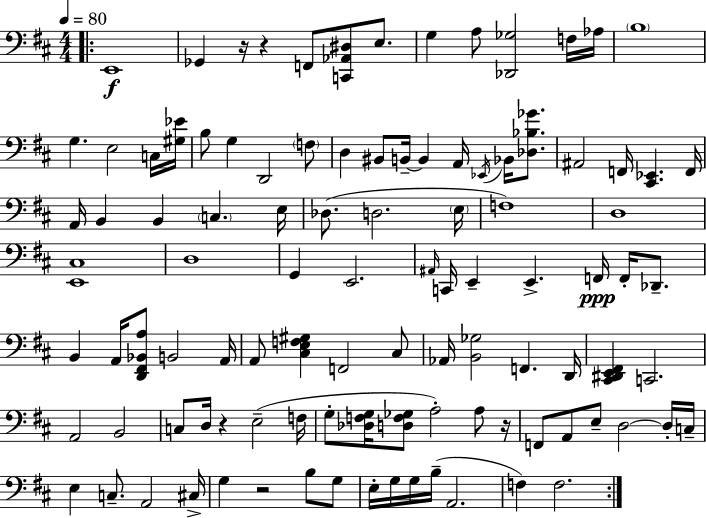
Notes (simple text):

E2/w Gb2/q R/s R/q F2/e [C2,Ab2,D#3]/e E3/e. G3/q A3/e [Db2,Gb3]/h F3/s Ab3/s B3/w G3/q. E3/h C3/s [G#3,Eb4]/s B3/e G3/q D2/h F3/e D3/q B#2/e B2/s B2/q A2/s {Eb2/s} Bb2/s [Db3,Bb3,Gb4]/e. A#2/h F2/s [C#2,Eb2]/q. F2/s A2/s B2/q B2/q C3/q. E3/s Db3/e. D3/h. E3/s F3/w D3/w [E2,C#3]/w D3/w G2/q E2/h. {A#2/s} C2/s E2/q E2/q. F2/s F2/s Db2/e. B2/q A2/s [D2,F#2,Bb2,A3]/e B2/h A2/s A2/e [C#3,E3,F3,G#3]/q F2/h C#3/e Ab2/s [B2,Gb3]/h F2/q. D2/s [C#2,D#2,E2,F#2]/q C2/h. A2/h B2/h C3/e D3/s R/q E3/h F3/s G3/e [Db3,F3,G3]/s [D3,F3,Gb3]/e A3/h A3/e R/s F2/e A2/e E3/e D3/h D3/s C3/s E3/q C3/e. A2/h C#3/s G3/q R/h B3/e G3/e E3/s G3/s G3/s B3/s A2/h. F3/q F3/h.